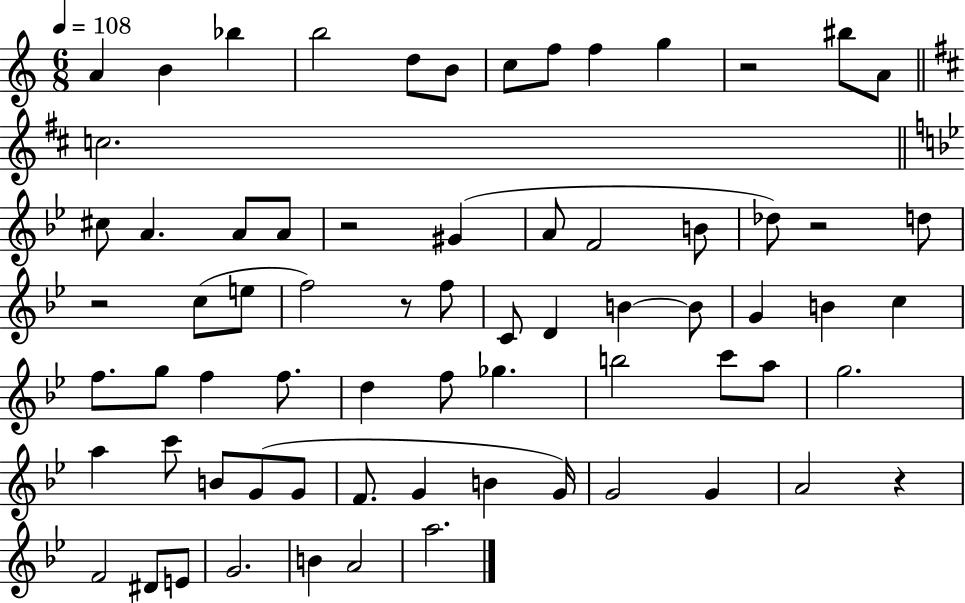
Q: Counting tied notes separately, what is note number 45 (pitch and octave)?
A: G5